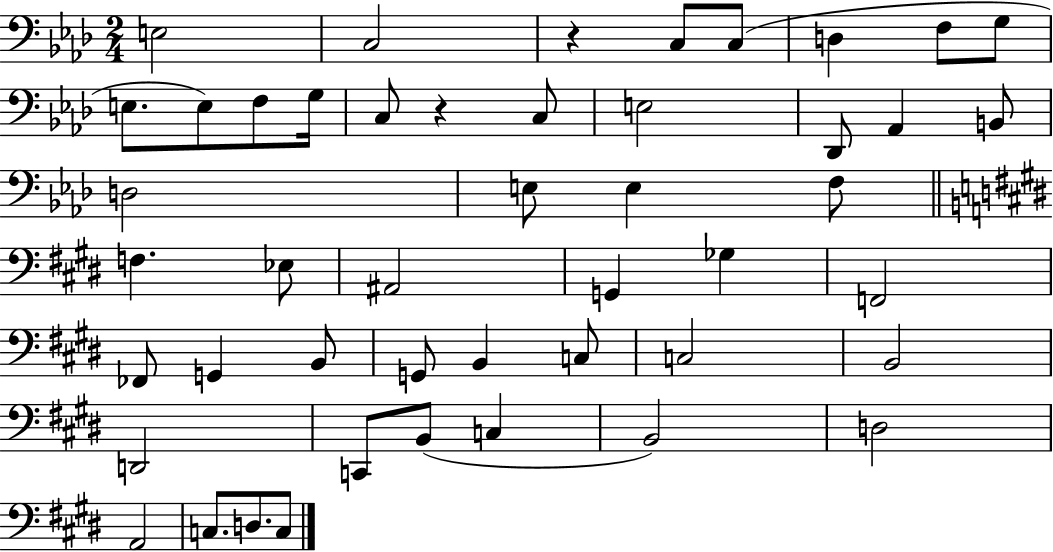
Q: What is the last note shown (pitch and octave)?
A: C3